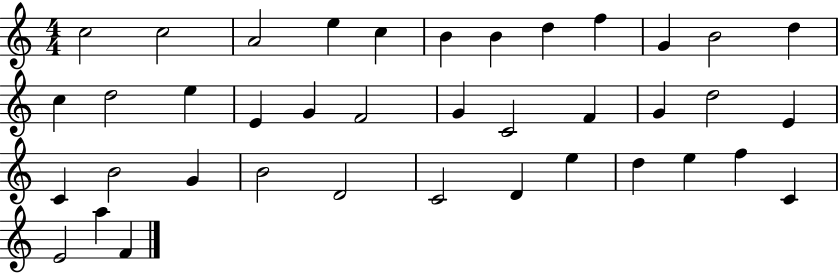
{
  \clef treble
  \numericTimeSignature
  \time 4/4
  \key c \major
  c''2 c''2 | a'2 e''4 c''4 | b'4 b'4 d''4 f''4 | g'4 b'2 d''4 | \break c''4 d''2 e''4 | e'4 g'4 f'2 | g'4 c'2 f'4 | g'4 d''2 e'4 | \break c'4 b'2 g'4 | b'2 d'2 | c'2 d'4 e''4 | d''4 e''4 f''4 c'4 | \break e'2 a''4 f'4 | \bar "|."
}